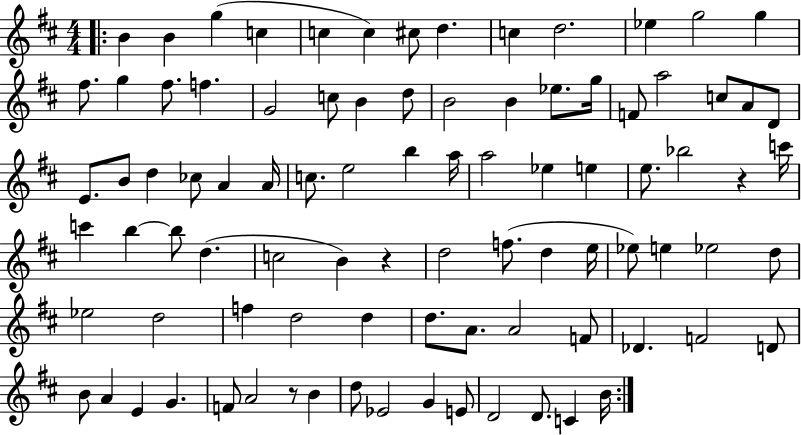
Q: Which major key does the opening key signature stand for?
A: D major